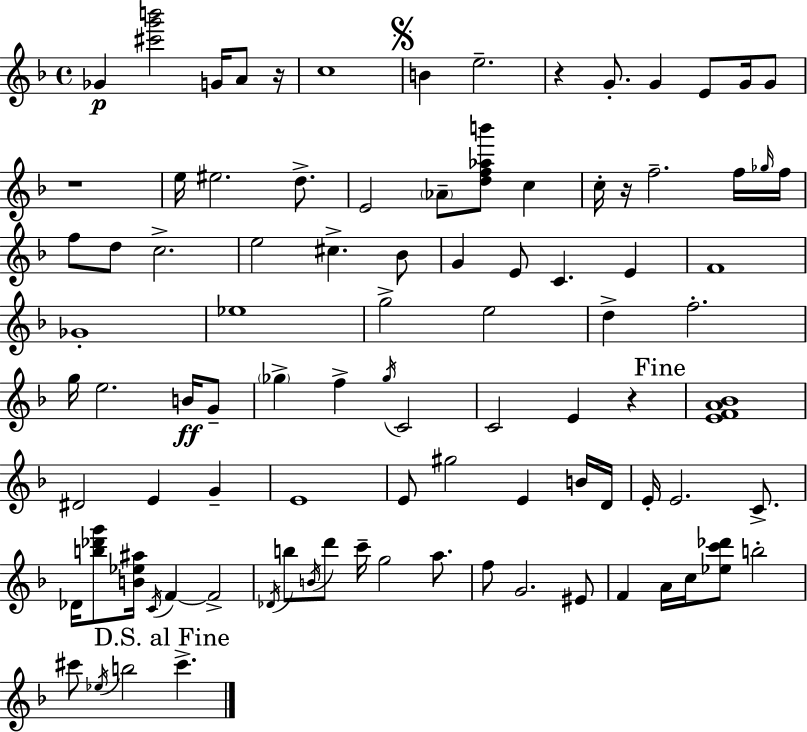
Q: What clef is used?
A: treble